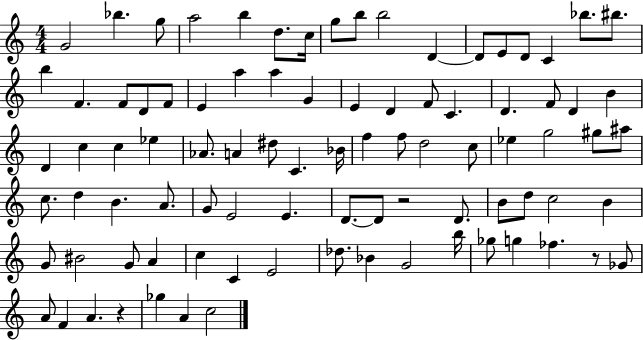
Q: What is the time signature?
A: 4/4